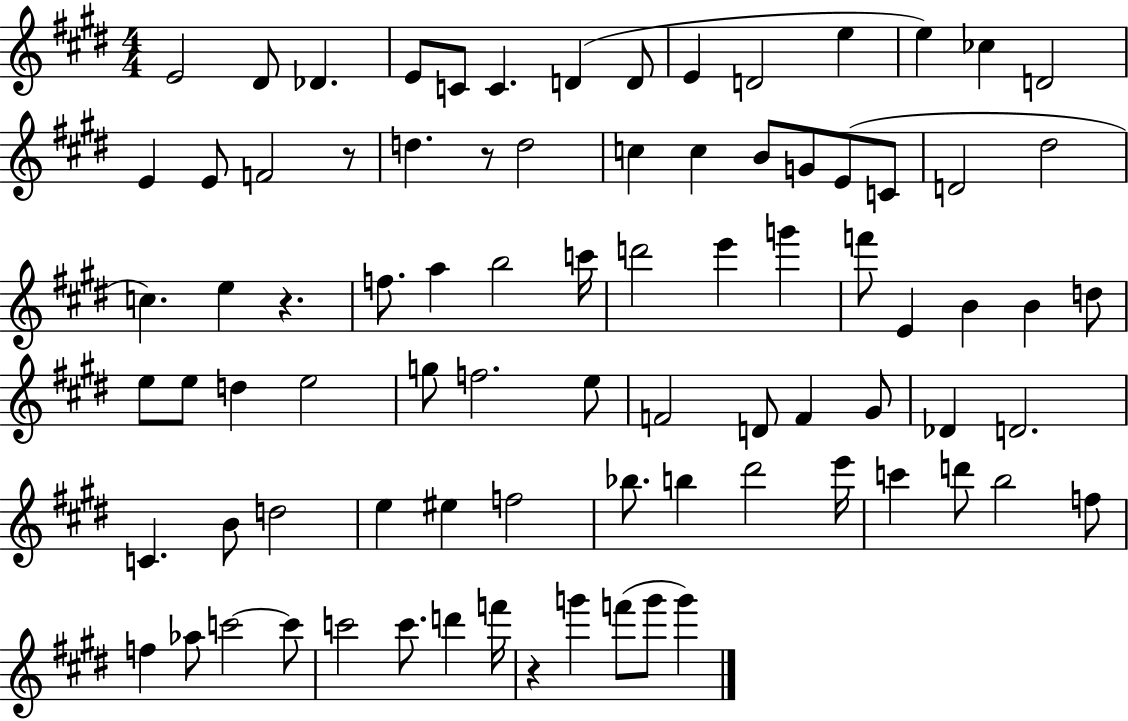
X:1
T:
M:4/4
L:1/8
K:E
E4 D _D3 | E =C =C3 (=D2 =D | E2 =D4 e2 | e2) _c2 =D4 |
E2 E =F4 z | =d3 z =d4 | =c2 =c2 B =G (E =C | =D4 ^d4 |
=c3) e2 z3 | =f3/2 a2 b4 =c'/2 | =d'4 e'2 =g'2 | =f' E2 B2 B2 =d |
e e =d2 e4 | =g =f6 e | =F4 =D =F2 G | _D2 =D6 |
=C3 B =d4 | e2 ^e2 =f4 | _b3/2 =b2 d'4 e'/2 | =c'2 =d' b4 =f |
=f2 _a =c'4- =c' | =c'4 =c'3/2 =d'2 =f'/2 | z2 =g'2 (=f' =g' =g'2) |]